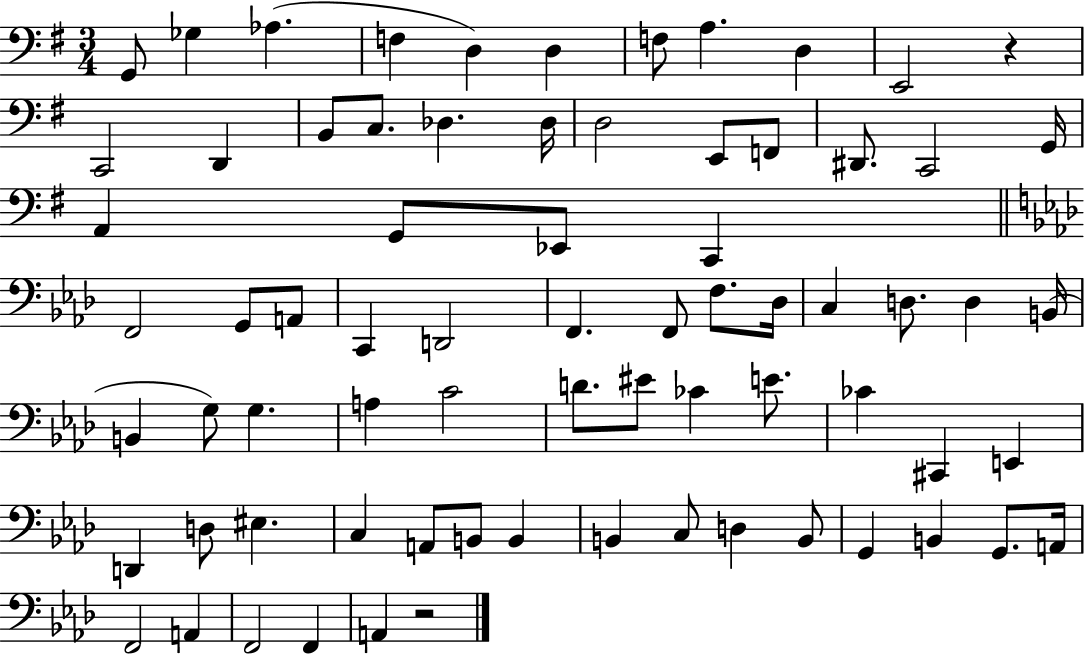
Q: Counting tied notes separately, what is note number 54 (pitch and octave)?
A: E#3